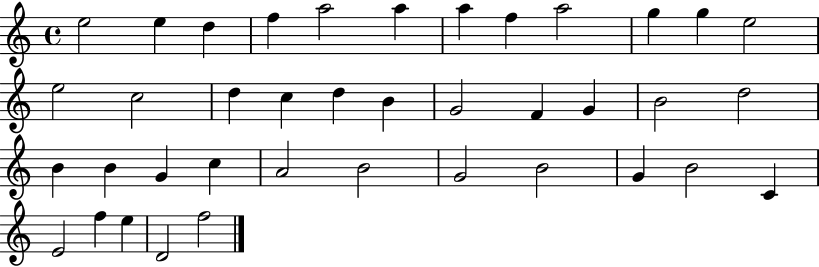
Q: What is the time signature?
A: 4/4